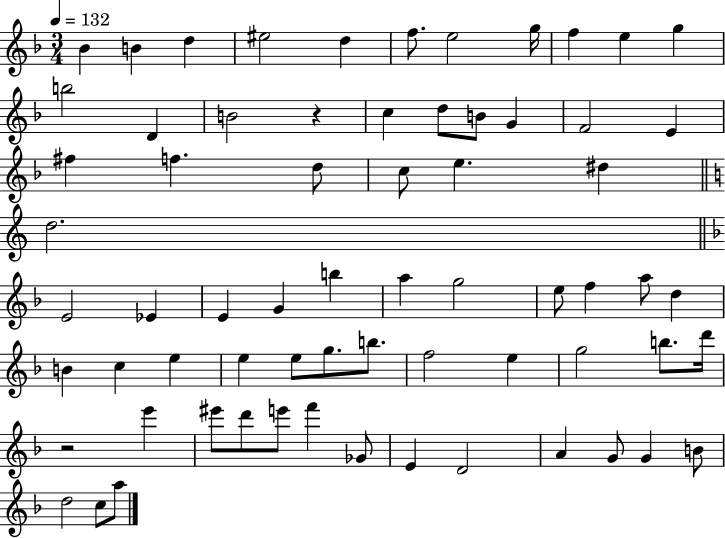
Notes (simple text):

Bb4/q B4/q D5/q E#5/h D5/q F5/e. E5/h G5/s F5/q E5/q G5/q B5/h D4/q B4/h R/q C5/q D5/e B4/e G4/q F4/h E4/q F#5/q F5/q. D5/e C5/e E5/q. D#5/q D5/h. E4/h Eb4/q E4/q G4/q B5/q A5/q G5/h E5/e F5/q A5/e D5/q B4/q C5/q E5/q E5/q E5/e G5/e. B5/e. F5/h E5/q G5/h B5/e. D6/s R/h E6/q E#6/e D6/e E6/e F6/q Gb4/e E4/q D4/h A4/q G4/e G4/q B4/e D5/h C5/e A5/e